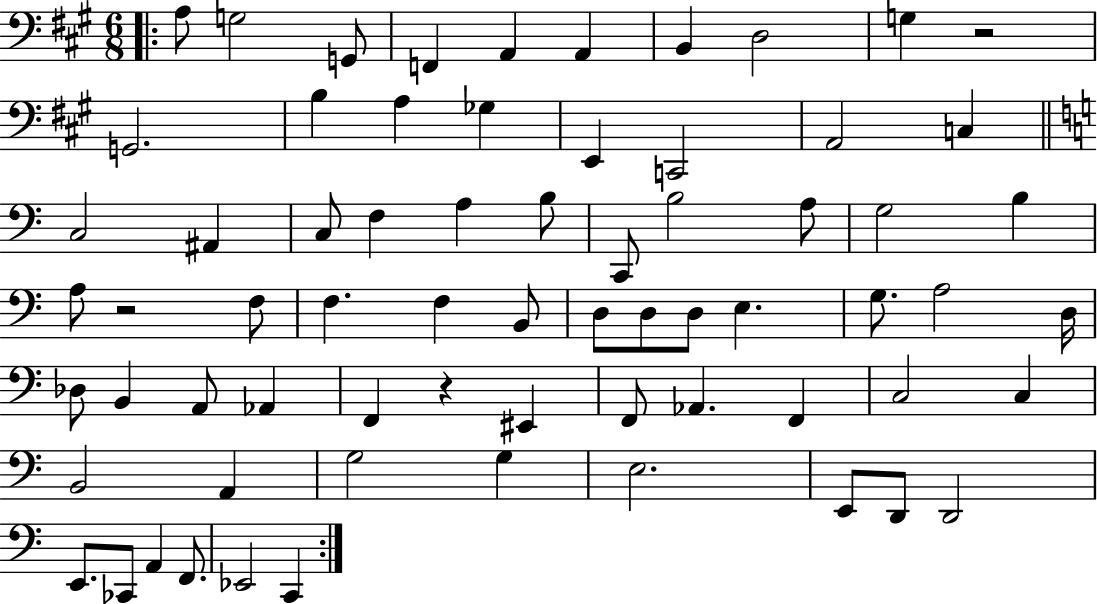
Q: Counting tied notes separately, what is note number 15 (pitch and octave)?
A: C2